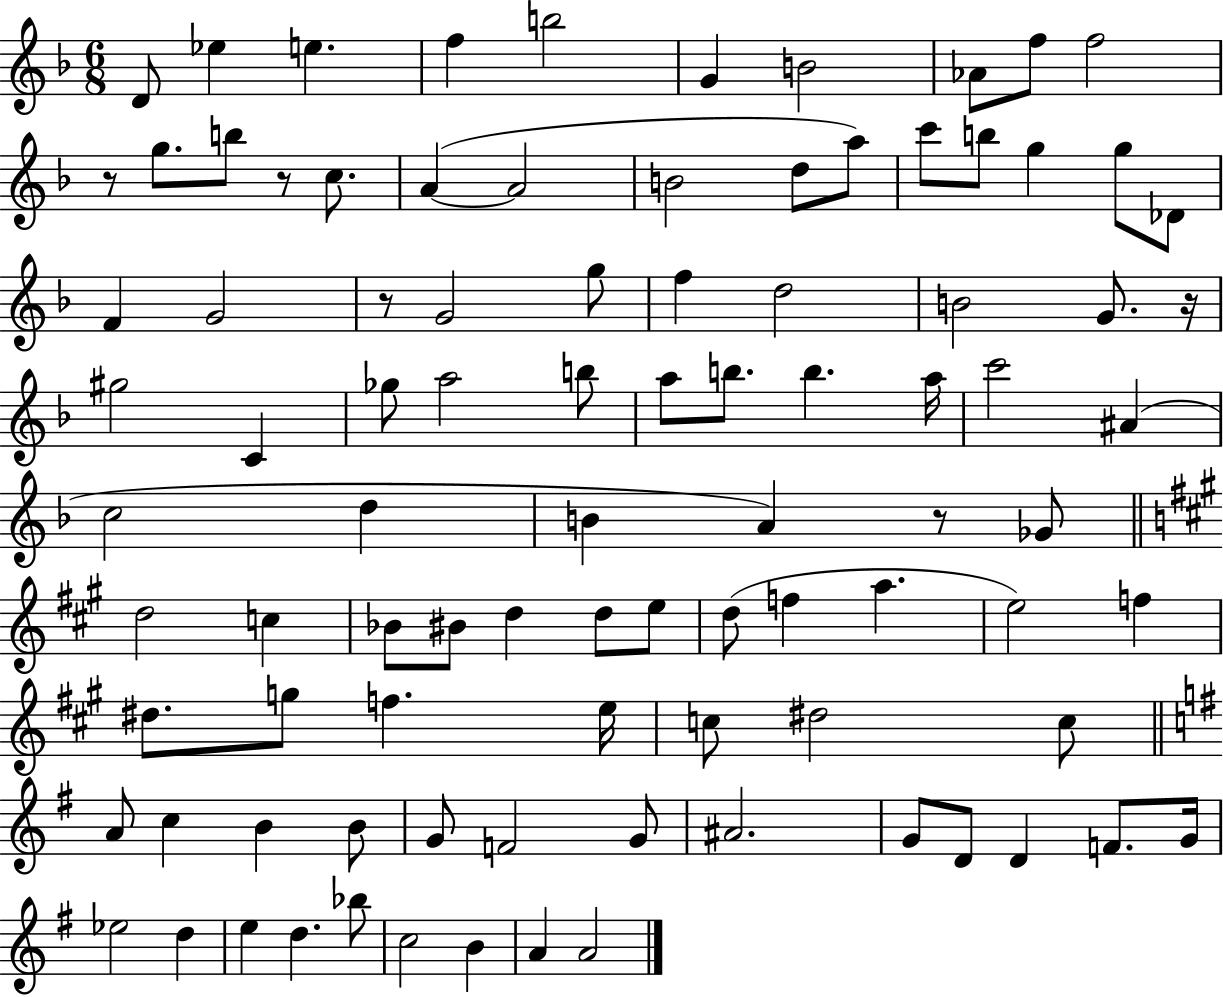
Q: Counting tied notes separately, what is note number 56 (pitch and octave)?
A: F5